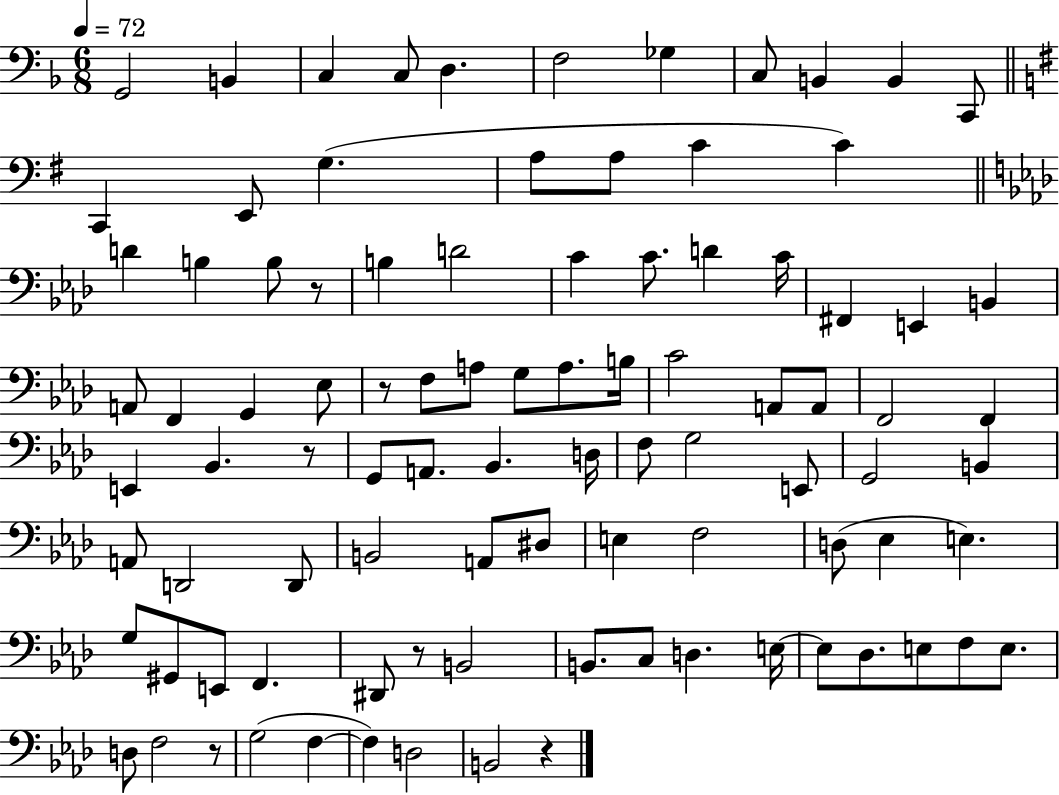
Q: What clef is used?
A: bass